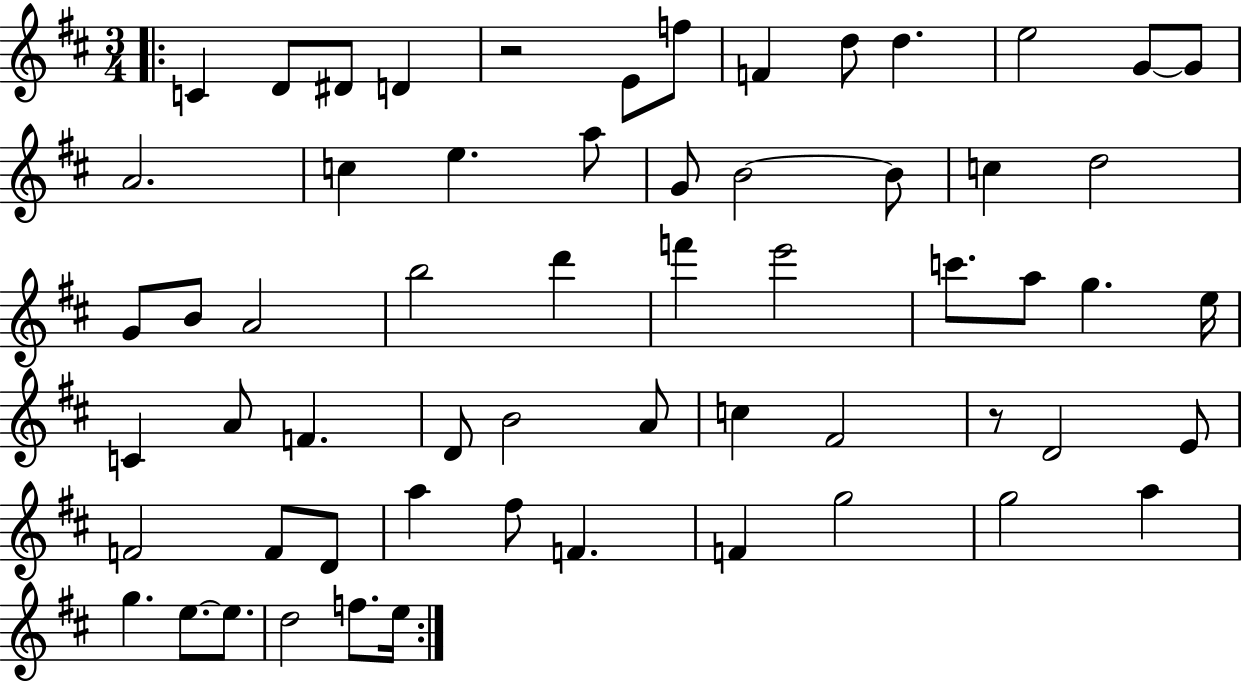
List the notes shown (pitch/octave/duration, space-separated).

C4/q D4/e D#4/e D4/q R/h E4/e F5/e F4/q D5/e D5/q. E5/h G4/e G4/e A4/h. C5/q E5/q. A5/e G4/e B4/h B4/e C5/q D5/h G4/e B4/e A4/h B5/h D6/q F6/q E6/h C6/e. A5/e G5/q. E5/s C4/q A4/e F4/q. D4/e B4/h A4/e C5/q F#4/h R/e D4/h E4/e F4/h F4/e D4/e A5/q F#5/e F4/q. F4/q G5/h G5/h A5/q G5/q. E5/e. E5/e. D5/h F5/e. E5/s